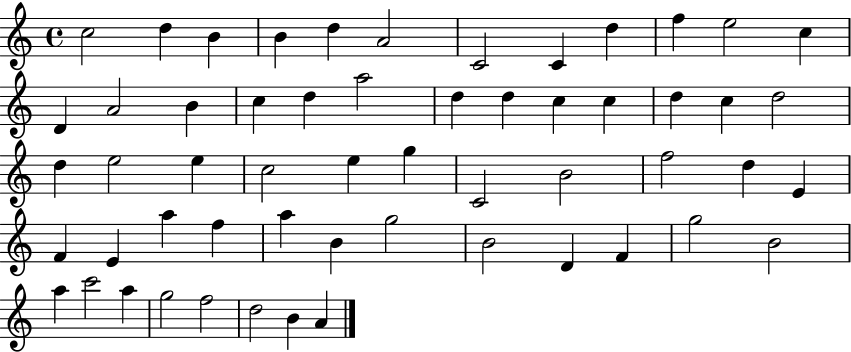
C5/h D5/q B4/q B4/q D5/q A4/h C4/h C4/q D5/q F5/q E5/h C5/q D4/q A4/h B4/q C5/q D5/q A5/h D5/q D5/q C5/q C5/q D5/q C5/q D5/h D5/q E5/h E5/q C5/h E5/q G5/q C4/h B4/h F5/h D5/q E4/q F4/q E4/q A5/q F5/q A5/q B4/q G5/h B4/h D4/q F4/q G5/h B4/h A5/q C6/h A5/q G5/h F5/h D5/h B4/q A4/q